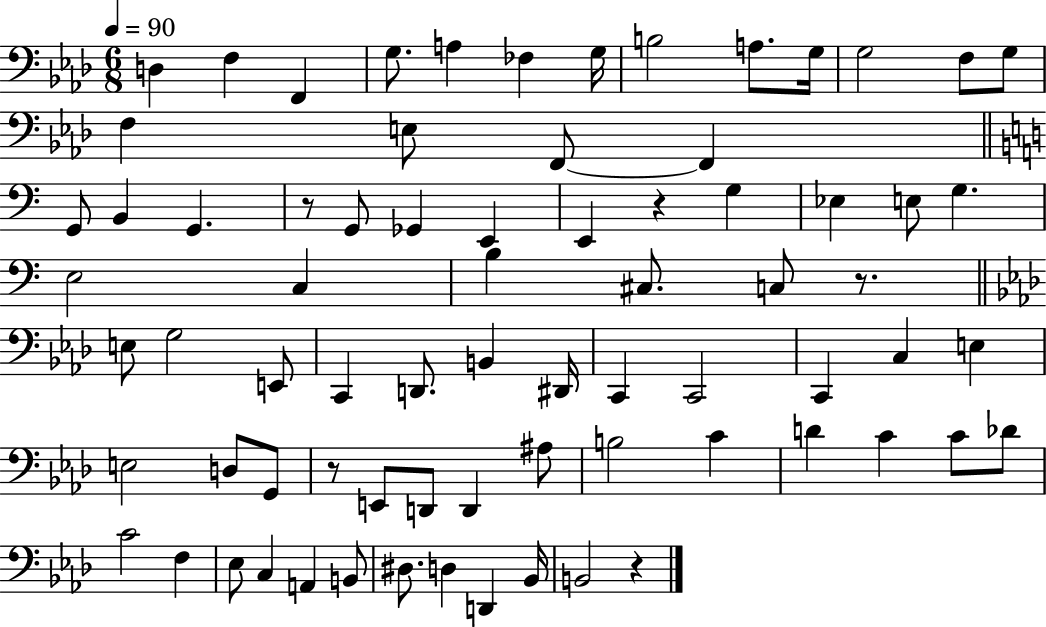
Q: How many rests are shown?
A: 5